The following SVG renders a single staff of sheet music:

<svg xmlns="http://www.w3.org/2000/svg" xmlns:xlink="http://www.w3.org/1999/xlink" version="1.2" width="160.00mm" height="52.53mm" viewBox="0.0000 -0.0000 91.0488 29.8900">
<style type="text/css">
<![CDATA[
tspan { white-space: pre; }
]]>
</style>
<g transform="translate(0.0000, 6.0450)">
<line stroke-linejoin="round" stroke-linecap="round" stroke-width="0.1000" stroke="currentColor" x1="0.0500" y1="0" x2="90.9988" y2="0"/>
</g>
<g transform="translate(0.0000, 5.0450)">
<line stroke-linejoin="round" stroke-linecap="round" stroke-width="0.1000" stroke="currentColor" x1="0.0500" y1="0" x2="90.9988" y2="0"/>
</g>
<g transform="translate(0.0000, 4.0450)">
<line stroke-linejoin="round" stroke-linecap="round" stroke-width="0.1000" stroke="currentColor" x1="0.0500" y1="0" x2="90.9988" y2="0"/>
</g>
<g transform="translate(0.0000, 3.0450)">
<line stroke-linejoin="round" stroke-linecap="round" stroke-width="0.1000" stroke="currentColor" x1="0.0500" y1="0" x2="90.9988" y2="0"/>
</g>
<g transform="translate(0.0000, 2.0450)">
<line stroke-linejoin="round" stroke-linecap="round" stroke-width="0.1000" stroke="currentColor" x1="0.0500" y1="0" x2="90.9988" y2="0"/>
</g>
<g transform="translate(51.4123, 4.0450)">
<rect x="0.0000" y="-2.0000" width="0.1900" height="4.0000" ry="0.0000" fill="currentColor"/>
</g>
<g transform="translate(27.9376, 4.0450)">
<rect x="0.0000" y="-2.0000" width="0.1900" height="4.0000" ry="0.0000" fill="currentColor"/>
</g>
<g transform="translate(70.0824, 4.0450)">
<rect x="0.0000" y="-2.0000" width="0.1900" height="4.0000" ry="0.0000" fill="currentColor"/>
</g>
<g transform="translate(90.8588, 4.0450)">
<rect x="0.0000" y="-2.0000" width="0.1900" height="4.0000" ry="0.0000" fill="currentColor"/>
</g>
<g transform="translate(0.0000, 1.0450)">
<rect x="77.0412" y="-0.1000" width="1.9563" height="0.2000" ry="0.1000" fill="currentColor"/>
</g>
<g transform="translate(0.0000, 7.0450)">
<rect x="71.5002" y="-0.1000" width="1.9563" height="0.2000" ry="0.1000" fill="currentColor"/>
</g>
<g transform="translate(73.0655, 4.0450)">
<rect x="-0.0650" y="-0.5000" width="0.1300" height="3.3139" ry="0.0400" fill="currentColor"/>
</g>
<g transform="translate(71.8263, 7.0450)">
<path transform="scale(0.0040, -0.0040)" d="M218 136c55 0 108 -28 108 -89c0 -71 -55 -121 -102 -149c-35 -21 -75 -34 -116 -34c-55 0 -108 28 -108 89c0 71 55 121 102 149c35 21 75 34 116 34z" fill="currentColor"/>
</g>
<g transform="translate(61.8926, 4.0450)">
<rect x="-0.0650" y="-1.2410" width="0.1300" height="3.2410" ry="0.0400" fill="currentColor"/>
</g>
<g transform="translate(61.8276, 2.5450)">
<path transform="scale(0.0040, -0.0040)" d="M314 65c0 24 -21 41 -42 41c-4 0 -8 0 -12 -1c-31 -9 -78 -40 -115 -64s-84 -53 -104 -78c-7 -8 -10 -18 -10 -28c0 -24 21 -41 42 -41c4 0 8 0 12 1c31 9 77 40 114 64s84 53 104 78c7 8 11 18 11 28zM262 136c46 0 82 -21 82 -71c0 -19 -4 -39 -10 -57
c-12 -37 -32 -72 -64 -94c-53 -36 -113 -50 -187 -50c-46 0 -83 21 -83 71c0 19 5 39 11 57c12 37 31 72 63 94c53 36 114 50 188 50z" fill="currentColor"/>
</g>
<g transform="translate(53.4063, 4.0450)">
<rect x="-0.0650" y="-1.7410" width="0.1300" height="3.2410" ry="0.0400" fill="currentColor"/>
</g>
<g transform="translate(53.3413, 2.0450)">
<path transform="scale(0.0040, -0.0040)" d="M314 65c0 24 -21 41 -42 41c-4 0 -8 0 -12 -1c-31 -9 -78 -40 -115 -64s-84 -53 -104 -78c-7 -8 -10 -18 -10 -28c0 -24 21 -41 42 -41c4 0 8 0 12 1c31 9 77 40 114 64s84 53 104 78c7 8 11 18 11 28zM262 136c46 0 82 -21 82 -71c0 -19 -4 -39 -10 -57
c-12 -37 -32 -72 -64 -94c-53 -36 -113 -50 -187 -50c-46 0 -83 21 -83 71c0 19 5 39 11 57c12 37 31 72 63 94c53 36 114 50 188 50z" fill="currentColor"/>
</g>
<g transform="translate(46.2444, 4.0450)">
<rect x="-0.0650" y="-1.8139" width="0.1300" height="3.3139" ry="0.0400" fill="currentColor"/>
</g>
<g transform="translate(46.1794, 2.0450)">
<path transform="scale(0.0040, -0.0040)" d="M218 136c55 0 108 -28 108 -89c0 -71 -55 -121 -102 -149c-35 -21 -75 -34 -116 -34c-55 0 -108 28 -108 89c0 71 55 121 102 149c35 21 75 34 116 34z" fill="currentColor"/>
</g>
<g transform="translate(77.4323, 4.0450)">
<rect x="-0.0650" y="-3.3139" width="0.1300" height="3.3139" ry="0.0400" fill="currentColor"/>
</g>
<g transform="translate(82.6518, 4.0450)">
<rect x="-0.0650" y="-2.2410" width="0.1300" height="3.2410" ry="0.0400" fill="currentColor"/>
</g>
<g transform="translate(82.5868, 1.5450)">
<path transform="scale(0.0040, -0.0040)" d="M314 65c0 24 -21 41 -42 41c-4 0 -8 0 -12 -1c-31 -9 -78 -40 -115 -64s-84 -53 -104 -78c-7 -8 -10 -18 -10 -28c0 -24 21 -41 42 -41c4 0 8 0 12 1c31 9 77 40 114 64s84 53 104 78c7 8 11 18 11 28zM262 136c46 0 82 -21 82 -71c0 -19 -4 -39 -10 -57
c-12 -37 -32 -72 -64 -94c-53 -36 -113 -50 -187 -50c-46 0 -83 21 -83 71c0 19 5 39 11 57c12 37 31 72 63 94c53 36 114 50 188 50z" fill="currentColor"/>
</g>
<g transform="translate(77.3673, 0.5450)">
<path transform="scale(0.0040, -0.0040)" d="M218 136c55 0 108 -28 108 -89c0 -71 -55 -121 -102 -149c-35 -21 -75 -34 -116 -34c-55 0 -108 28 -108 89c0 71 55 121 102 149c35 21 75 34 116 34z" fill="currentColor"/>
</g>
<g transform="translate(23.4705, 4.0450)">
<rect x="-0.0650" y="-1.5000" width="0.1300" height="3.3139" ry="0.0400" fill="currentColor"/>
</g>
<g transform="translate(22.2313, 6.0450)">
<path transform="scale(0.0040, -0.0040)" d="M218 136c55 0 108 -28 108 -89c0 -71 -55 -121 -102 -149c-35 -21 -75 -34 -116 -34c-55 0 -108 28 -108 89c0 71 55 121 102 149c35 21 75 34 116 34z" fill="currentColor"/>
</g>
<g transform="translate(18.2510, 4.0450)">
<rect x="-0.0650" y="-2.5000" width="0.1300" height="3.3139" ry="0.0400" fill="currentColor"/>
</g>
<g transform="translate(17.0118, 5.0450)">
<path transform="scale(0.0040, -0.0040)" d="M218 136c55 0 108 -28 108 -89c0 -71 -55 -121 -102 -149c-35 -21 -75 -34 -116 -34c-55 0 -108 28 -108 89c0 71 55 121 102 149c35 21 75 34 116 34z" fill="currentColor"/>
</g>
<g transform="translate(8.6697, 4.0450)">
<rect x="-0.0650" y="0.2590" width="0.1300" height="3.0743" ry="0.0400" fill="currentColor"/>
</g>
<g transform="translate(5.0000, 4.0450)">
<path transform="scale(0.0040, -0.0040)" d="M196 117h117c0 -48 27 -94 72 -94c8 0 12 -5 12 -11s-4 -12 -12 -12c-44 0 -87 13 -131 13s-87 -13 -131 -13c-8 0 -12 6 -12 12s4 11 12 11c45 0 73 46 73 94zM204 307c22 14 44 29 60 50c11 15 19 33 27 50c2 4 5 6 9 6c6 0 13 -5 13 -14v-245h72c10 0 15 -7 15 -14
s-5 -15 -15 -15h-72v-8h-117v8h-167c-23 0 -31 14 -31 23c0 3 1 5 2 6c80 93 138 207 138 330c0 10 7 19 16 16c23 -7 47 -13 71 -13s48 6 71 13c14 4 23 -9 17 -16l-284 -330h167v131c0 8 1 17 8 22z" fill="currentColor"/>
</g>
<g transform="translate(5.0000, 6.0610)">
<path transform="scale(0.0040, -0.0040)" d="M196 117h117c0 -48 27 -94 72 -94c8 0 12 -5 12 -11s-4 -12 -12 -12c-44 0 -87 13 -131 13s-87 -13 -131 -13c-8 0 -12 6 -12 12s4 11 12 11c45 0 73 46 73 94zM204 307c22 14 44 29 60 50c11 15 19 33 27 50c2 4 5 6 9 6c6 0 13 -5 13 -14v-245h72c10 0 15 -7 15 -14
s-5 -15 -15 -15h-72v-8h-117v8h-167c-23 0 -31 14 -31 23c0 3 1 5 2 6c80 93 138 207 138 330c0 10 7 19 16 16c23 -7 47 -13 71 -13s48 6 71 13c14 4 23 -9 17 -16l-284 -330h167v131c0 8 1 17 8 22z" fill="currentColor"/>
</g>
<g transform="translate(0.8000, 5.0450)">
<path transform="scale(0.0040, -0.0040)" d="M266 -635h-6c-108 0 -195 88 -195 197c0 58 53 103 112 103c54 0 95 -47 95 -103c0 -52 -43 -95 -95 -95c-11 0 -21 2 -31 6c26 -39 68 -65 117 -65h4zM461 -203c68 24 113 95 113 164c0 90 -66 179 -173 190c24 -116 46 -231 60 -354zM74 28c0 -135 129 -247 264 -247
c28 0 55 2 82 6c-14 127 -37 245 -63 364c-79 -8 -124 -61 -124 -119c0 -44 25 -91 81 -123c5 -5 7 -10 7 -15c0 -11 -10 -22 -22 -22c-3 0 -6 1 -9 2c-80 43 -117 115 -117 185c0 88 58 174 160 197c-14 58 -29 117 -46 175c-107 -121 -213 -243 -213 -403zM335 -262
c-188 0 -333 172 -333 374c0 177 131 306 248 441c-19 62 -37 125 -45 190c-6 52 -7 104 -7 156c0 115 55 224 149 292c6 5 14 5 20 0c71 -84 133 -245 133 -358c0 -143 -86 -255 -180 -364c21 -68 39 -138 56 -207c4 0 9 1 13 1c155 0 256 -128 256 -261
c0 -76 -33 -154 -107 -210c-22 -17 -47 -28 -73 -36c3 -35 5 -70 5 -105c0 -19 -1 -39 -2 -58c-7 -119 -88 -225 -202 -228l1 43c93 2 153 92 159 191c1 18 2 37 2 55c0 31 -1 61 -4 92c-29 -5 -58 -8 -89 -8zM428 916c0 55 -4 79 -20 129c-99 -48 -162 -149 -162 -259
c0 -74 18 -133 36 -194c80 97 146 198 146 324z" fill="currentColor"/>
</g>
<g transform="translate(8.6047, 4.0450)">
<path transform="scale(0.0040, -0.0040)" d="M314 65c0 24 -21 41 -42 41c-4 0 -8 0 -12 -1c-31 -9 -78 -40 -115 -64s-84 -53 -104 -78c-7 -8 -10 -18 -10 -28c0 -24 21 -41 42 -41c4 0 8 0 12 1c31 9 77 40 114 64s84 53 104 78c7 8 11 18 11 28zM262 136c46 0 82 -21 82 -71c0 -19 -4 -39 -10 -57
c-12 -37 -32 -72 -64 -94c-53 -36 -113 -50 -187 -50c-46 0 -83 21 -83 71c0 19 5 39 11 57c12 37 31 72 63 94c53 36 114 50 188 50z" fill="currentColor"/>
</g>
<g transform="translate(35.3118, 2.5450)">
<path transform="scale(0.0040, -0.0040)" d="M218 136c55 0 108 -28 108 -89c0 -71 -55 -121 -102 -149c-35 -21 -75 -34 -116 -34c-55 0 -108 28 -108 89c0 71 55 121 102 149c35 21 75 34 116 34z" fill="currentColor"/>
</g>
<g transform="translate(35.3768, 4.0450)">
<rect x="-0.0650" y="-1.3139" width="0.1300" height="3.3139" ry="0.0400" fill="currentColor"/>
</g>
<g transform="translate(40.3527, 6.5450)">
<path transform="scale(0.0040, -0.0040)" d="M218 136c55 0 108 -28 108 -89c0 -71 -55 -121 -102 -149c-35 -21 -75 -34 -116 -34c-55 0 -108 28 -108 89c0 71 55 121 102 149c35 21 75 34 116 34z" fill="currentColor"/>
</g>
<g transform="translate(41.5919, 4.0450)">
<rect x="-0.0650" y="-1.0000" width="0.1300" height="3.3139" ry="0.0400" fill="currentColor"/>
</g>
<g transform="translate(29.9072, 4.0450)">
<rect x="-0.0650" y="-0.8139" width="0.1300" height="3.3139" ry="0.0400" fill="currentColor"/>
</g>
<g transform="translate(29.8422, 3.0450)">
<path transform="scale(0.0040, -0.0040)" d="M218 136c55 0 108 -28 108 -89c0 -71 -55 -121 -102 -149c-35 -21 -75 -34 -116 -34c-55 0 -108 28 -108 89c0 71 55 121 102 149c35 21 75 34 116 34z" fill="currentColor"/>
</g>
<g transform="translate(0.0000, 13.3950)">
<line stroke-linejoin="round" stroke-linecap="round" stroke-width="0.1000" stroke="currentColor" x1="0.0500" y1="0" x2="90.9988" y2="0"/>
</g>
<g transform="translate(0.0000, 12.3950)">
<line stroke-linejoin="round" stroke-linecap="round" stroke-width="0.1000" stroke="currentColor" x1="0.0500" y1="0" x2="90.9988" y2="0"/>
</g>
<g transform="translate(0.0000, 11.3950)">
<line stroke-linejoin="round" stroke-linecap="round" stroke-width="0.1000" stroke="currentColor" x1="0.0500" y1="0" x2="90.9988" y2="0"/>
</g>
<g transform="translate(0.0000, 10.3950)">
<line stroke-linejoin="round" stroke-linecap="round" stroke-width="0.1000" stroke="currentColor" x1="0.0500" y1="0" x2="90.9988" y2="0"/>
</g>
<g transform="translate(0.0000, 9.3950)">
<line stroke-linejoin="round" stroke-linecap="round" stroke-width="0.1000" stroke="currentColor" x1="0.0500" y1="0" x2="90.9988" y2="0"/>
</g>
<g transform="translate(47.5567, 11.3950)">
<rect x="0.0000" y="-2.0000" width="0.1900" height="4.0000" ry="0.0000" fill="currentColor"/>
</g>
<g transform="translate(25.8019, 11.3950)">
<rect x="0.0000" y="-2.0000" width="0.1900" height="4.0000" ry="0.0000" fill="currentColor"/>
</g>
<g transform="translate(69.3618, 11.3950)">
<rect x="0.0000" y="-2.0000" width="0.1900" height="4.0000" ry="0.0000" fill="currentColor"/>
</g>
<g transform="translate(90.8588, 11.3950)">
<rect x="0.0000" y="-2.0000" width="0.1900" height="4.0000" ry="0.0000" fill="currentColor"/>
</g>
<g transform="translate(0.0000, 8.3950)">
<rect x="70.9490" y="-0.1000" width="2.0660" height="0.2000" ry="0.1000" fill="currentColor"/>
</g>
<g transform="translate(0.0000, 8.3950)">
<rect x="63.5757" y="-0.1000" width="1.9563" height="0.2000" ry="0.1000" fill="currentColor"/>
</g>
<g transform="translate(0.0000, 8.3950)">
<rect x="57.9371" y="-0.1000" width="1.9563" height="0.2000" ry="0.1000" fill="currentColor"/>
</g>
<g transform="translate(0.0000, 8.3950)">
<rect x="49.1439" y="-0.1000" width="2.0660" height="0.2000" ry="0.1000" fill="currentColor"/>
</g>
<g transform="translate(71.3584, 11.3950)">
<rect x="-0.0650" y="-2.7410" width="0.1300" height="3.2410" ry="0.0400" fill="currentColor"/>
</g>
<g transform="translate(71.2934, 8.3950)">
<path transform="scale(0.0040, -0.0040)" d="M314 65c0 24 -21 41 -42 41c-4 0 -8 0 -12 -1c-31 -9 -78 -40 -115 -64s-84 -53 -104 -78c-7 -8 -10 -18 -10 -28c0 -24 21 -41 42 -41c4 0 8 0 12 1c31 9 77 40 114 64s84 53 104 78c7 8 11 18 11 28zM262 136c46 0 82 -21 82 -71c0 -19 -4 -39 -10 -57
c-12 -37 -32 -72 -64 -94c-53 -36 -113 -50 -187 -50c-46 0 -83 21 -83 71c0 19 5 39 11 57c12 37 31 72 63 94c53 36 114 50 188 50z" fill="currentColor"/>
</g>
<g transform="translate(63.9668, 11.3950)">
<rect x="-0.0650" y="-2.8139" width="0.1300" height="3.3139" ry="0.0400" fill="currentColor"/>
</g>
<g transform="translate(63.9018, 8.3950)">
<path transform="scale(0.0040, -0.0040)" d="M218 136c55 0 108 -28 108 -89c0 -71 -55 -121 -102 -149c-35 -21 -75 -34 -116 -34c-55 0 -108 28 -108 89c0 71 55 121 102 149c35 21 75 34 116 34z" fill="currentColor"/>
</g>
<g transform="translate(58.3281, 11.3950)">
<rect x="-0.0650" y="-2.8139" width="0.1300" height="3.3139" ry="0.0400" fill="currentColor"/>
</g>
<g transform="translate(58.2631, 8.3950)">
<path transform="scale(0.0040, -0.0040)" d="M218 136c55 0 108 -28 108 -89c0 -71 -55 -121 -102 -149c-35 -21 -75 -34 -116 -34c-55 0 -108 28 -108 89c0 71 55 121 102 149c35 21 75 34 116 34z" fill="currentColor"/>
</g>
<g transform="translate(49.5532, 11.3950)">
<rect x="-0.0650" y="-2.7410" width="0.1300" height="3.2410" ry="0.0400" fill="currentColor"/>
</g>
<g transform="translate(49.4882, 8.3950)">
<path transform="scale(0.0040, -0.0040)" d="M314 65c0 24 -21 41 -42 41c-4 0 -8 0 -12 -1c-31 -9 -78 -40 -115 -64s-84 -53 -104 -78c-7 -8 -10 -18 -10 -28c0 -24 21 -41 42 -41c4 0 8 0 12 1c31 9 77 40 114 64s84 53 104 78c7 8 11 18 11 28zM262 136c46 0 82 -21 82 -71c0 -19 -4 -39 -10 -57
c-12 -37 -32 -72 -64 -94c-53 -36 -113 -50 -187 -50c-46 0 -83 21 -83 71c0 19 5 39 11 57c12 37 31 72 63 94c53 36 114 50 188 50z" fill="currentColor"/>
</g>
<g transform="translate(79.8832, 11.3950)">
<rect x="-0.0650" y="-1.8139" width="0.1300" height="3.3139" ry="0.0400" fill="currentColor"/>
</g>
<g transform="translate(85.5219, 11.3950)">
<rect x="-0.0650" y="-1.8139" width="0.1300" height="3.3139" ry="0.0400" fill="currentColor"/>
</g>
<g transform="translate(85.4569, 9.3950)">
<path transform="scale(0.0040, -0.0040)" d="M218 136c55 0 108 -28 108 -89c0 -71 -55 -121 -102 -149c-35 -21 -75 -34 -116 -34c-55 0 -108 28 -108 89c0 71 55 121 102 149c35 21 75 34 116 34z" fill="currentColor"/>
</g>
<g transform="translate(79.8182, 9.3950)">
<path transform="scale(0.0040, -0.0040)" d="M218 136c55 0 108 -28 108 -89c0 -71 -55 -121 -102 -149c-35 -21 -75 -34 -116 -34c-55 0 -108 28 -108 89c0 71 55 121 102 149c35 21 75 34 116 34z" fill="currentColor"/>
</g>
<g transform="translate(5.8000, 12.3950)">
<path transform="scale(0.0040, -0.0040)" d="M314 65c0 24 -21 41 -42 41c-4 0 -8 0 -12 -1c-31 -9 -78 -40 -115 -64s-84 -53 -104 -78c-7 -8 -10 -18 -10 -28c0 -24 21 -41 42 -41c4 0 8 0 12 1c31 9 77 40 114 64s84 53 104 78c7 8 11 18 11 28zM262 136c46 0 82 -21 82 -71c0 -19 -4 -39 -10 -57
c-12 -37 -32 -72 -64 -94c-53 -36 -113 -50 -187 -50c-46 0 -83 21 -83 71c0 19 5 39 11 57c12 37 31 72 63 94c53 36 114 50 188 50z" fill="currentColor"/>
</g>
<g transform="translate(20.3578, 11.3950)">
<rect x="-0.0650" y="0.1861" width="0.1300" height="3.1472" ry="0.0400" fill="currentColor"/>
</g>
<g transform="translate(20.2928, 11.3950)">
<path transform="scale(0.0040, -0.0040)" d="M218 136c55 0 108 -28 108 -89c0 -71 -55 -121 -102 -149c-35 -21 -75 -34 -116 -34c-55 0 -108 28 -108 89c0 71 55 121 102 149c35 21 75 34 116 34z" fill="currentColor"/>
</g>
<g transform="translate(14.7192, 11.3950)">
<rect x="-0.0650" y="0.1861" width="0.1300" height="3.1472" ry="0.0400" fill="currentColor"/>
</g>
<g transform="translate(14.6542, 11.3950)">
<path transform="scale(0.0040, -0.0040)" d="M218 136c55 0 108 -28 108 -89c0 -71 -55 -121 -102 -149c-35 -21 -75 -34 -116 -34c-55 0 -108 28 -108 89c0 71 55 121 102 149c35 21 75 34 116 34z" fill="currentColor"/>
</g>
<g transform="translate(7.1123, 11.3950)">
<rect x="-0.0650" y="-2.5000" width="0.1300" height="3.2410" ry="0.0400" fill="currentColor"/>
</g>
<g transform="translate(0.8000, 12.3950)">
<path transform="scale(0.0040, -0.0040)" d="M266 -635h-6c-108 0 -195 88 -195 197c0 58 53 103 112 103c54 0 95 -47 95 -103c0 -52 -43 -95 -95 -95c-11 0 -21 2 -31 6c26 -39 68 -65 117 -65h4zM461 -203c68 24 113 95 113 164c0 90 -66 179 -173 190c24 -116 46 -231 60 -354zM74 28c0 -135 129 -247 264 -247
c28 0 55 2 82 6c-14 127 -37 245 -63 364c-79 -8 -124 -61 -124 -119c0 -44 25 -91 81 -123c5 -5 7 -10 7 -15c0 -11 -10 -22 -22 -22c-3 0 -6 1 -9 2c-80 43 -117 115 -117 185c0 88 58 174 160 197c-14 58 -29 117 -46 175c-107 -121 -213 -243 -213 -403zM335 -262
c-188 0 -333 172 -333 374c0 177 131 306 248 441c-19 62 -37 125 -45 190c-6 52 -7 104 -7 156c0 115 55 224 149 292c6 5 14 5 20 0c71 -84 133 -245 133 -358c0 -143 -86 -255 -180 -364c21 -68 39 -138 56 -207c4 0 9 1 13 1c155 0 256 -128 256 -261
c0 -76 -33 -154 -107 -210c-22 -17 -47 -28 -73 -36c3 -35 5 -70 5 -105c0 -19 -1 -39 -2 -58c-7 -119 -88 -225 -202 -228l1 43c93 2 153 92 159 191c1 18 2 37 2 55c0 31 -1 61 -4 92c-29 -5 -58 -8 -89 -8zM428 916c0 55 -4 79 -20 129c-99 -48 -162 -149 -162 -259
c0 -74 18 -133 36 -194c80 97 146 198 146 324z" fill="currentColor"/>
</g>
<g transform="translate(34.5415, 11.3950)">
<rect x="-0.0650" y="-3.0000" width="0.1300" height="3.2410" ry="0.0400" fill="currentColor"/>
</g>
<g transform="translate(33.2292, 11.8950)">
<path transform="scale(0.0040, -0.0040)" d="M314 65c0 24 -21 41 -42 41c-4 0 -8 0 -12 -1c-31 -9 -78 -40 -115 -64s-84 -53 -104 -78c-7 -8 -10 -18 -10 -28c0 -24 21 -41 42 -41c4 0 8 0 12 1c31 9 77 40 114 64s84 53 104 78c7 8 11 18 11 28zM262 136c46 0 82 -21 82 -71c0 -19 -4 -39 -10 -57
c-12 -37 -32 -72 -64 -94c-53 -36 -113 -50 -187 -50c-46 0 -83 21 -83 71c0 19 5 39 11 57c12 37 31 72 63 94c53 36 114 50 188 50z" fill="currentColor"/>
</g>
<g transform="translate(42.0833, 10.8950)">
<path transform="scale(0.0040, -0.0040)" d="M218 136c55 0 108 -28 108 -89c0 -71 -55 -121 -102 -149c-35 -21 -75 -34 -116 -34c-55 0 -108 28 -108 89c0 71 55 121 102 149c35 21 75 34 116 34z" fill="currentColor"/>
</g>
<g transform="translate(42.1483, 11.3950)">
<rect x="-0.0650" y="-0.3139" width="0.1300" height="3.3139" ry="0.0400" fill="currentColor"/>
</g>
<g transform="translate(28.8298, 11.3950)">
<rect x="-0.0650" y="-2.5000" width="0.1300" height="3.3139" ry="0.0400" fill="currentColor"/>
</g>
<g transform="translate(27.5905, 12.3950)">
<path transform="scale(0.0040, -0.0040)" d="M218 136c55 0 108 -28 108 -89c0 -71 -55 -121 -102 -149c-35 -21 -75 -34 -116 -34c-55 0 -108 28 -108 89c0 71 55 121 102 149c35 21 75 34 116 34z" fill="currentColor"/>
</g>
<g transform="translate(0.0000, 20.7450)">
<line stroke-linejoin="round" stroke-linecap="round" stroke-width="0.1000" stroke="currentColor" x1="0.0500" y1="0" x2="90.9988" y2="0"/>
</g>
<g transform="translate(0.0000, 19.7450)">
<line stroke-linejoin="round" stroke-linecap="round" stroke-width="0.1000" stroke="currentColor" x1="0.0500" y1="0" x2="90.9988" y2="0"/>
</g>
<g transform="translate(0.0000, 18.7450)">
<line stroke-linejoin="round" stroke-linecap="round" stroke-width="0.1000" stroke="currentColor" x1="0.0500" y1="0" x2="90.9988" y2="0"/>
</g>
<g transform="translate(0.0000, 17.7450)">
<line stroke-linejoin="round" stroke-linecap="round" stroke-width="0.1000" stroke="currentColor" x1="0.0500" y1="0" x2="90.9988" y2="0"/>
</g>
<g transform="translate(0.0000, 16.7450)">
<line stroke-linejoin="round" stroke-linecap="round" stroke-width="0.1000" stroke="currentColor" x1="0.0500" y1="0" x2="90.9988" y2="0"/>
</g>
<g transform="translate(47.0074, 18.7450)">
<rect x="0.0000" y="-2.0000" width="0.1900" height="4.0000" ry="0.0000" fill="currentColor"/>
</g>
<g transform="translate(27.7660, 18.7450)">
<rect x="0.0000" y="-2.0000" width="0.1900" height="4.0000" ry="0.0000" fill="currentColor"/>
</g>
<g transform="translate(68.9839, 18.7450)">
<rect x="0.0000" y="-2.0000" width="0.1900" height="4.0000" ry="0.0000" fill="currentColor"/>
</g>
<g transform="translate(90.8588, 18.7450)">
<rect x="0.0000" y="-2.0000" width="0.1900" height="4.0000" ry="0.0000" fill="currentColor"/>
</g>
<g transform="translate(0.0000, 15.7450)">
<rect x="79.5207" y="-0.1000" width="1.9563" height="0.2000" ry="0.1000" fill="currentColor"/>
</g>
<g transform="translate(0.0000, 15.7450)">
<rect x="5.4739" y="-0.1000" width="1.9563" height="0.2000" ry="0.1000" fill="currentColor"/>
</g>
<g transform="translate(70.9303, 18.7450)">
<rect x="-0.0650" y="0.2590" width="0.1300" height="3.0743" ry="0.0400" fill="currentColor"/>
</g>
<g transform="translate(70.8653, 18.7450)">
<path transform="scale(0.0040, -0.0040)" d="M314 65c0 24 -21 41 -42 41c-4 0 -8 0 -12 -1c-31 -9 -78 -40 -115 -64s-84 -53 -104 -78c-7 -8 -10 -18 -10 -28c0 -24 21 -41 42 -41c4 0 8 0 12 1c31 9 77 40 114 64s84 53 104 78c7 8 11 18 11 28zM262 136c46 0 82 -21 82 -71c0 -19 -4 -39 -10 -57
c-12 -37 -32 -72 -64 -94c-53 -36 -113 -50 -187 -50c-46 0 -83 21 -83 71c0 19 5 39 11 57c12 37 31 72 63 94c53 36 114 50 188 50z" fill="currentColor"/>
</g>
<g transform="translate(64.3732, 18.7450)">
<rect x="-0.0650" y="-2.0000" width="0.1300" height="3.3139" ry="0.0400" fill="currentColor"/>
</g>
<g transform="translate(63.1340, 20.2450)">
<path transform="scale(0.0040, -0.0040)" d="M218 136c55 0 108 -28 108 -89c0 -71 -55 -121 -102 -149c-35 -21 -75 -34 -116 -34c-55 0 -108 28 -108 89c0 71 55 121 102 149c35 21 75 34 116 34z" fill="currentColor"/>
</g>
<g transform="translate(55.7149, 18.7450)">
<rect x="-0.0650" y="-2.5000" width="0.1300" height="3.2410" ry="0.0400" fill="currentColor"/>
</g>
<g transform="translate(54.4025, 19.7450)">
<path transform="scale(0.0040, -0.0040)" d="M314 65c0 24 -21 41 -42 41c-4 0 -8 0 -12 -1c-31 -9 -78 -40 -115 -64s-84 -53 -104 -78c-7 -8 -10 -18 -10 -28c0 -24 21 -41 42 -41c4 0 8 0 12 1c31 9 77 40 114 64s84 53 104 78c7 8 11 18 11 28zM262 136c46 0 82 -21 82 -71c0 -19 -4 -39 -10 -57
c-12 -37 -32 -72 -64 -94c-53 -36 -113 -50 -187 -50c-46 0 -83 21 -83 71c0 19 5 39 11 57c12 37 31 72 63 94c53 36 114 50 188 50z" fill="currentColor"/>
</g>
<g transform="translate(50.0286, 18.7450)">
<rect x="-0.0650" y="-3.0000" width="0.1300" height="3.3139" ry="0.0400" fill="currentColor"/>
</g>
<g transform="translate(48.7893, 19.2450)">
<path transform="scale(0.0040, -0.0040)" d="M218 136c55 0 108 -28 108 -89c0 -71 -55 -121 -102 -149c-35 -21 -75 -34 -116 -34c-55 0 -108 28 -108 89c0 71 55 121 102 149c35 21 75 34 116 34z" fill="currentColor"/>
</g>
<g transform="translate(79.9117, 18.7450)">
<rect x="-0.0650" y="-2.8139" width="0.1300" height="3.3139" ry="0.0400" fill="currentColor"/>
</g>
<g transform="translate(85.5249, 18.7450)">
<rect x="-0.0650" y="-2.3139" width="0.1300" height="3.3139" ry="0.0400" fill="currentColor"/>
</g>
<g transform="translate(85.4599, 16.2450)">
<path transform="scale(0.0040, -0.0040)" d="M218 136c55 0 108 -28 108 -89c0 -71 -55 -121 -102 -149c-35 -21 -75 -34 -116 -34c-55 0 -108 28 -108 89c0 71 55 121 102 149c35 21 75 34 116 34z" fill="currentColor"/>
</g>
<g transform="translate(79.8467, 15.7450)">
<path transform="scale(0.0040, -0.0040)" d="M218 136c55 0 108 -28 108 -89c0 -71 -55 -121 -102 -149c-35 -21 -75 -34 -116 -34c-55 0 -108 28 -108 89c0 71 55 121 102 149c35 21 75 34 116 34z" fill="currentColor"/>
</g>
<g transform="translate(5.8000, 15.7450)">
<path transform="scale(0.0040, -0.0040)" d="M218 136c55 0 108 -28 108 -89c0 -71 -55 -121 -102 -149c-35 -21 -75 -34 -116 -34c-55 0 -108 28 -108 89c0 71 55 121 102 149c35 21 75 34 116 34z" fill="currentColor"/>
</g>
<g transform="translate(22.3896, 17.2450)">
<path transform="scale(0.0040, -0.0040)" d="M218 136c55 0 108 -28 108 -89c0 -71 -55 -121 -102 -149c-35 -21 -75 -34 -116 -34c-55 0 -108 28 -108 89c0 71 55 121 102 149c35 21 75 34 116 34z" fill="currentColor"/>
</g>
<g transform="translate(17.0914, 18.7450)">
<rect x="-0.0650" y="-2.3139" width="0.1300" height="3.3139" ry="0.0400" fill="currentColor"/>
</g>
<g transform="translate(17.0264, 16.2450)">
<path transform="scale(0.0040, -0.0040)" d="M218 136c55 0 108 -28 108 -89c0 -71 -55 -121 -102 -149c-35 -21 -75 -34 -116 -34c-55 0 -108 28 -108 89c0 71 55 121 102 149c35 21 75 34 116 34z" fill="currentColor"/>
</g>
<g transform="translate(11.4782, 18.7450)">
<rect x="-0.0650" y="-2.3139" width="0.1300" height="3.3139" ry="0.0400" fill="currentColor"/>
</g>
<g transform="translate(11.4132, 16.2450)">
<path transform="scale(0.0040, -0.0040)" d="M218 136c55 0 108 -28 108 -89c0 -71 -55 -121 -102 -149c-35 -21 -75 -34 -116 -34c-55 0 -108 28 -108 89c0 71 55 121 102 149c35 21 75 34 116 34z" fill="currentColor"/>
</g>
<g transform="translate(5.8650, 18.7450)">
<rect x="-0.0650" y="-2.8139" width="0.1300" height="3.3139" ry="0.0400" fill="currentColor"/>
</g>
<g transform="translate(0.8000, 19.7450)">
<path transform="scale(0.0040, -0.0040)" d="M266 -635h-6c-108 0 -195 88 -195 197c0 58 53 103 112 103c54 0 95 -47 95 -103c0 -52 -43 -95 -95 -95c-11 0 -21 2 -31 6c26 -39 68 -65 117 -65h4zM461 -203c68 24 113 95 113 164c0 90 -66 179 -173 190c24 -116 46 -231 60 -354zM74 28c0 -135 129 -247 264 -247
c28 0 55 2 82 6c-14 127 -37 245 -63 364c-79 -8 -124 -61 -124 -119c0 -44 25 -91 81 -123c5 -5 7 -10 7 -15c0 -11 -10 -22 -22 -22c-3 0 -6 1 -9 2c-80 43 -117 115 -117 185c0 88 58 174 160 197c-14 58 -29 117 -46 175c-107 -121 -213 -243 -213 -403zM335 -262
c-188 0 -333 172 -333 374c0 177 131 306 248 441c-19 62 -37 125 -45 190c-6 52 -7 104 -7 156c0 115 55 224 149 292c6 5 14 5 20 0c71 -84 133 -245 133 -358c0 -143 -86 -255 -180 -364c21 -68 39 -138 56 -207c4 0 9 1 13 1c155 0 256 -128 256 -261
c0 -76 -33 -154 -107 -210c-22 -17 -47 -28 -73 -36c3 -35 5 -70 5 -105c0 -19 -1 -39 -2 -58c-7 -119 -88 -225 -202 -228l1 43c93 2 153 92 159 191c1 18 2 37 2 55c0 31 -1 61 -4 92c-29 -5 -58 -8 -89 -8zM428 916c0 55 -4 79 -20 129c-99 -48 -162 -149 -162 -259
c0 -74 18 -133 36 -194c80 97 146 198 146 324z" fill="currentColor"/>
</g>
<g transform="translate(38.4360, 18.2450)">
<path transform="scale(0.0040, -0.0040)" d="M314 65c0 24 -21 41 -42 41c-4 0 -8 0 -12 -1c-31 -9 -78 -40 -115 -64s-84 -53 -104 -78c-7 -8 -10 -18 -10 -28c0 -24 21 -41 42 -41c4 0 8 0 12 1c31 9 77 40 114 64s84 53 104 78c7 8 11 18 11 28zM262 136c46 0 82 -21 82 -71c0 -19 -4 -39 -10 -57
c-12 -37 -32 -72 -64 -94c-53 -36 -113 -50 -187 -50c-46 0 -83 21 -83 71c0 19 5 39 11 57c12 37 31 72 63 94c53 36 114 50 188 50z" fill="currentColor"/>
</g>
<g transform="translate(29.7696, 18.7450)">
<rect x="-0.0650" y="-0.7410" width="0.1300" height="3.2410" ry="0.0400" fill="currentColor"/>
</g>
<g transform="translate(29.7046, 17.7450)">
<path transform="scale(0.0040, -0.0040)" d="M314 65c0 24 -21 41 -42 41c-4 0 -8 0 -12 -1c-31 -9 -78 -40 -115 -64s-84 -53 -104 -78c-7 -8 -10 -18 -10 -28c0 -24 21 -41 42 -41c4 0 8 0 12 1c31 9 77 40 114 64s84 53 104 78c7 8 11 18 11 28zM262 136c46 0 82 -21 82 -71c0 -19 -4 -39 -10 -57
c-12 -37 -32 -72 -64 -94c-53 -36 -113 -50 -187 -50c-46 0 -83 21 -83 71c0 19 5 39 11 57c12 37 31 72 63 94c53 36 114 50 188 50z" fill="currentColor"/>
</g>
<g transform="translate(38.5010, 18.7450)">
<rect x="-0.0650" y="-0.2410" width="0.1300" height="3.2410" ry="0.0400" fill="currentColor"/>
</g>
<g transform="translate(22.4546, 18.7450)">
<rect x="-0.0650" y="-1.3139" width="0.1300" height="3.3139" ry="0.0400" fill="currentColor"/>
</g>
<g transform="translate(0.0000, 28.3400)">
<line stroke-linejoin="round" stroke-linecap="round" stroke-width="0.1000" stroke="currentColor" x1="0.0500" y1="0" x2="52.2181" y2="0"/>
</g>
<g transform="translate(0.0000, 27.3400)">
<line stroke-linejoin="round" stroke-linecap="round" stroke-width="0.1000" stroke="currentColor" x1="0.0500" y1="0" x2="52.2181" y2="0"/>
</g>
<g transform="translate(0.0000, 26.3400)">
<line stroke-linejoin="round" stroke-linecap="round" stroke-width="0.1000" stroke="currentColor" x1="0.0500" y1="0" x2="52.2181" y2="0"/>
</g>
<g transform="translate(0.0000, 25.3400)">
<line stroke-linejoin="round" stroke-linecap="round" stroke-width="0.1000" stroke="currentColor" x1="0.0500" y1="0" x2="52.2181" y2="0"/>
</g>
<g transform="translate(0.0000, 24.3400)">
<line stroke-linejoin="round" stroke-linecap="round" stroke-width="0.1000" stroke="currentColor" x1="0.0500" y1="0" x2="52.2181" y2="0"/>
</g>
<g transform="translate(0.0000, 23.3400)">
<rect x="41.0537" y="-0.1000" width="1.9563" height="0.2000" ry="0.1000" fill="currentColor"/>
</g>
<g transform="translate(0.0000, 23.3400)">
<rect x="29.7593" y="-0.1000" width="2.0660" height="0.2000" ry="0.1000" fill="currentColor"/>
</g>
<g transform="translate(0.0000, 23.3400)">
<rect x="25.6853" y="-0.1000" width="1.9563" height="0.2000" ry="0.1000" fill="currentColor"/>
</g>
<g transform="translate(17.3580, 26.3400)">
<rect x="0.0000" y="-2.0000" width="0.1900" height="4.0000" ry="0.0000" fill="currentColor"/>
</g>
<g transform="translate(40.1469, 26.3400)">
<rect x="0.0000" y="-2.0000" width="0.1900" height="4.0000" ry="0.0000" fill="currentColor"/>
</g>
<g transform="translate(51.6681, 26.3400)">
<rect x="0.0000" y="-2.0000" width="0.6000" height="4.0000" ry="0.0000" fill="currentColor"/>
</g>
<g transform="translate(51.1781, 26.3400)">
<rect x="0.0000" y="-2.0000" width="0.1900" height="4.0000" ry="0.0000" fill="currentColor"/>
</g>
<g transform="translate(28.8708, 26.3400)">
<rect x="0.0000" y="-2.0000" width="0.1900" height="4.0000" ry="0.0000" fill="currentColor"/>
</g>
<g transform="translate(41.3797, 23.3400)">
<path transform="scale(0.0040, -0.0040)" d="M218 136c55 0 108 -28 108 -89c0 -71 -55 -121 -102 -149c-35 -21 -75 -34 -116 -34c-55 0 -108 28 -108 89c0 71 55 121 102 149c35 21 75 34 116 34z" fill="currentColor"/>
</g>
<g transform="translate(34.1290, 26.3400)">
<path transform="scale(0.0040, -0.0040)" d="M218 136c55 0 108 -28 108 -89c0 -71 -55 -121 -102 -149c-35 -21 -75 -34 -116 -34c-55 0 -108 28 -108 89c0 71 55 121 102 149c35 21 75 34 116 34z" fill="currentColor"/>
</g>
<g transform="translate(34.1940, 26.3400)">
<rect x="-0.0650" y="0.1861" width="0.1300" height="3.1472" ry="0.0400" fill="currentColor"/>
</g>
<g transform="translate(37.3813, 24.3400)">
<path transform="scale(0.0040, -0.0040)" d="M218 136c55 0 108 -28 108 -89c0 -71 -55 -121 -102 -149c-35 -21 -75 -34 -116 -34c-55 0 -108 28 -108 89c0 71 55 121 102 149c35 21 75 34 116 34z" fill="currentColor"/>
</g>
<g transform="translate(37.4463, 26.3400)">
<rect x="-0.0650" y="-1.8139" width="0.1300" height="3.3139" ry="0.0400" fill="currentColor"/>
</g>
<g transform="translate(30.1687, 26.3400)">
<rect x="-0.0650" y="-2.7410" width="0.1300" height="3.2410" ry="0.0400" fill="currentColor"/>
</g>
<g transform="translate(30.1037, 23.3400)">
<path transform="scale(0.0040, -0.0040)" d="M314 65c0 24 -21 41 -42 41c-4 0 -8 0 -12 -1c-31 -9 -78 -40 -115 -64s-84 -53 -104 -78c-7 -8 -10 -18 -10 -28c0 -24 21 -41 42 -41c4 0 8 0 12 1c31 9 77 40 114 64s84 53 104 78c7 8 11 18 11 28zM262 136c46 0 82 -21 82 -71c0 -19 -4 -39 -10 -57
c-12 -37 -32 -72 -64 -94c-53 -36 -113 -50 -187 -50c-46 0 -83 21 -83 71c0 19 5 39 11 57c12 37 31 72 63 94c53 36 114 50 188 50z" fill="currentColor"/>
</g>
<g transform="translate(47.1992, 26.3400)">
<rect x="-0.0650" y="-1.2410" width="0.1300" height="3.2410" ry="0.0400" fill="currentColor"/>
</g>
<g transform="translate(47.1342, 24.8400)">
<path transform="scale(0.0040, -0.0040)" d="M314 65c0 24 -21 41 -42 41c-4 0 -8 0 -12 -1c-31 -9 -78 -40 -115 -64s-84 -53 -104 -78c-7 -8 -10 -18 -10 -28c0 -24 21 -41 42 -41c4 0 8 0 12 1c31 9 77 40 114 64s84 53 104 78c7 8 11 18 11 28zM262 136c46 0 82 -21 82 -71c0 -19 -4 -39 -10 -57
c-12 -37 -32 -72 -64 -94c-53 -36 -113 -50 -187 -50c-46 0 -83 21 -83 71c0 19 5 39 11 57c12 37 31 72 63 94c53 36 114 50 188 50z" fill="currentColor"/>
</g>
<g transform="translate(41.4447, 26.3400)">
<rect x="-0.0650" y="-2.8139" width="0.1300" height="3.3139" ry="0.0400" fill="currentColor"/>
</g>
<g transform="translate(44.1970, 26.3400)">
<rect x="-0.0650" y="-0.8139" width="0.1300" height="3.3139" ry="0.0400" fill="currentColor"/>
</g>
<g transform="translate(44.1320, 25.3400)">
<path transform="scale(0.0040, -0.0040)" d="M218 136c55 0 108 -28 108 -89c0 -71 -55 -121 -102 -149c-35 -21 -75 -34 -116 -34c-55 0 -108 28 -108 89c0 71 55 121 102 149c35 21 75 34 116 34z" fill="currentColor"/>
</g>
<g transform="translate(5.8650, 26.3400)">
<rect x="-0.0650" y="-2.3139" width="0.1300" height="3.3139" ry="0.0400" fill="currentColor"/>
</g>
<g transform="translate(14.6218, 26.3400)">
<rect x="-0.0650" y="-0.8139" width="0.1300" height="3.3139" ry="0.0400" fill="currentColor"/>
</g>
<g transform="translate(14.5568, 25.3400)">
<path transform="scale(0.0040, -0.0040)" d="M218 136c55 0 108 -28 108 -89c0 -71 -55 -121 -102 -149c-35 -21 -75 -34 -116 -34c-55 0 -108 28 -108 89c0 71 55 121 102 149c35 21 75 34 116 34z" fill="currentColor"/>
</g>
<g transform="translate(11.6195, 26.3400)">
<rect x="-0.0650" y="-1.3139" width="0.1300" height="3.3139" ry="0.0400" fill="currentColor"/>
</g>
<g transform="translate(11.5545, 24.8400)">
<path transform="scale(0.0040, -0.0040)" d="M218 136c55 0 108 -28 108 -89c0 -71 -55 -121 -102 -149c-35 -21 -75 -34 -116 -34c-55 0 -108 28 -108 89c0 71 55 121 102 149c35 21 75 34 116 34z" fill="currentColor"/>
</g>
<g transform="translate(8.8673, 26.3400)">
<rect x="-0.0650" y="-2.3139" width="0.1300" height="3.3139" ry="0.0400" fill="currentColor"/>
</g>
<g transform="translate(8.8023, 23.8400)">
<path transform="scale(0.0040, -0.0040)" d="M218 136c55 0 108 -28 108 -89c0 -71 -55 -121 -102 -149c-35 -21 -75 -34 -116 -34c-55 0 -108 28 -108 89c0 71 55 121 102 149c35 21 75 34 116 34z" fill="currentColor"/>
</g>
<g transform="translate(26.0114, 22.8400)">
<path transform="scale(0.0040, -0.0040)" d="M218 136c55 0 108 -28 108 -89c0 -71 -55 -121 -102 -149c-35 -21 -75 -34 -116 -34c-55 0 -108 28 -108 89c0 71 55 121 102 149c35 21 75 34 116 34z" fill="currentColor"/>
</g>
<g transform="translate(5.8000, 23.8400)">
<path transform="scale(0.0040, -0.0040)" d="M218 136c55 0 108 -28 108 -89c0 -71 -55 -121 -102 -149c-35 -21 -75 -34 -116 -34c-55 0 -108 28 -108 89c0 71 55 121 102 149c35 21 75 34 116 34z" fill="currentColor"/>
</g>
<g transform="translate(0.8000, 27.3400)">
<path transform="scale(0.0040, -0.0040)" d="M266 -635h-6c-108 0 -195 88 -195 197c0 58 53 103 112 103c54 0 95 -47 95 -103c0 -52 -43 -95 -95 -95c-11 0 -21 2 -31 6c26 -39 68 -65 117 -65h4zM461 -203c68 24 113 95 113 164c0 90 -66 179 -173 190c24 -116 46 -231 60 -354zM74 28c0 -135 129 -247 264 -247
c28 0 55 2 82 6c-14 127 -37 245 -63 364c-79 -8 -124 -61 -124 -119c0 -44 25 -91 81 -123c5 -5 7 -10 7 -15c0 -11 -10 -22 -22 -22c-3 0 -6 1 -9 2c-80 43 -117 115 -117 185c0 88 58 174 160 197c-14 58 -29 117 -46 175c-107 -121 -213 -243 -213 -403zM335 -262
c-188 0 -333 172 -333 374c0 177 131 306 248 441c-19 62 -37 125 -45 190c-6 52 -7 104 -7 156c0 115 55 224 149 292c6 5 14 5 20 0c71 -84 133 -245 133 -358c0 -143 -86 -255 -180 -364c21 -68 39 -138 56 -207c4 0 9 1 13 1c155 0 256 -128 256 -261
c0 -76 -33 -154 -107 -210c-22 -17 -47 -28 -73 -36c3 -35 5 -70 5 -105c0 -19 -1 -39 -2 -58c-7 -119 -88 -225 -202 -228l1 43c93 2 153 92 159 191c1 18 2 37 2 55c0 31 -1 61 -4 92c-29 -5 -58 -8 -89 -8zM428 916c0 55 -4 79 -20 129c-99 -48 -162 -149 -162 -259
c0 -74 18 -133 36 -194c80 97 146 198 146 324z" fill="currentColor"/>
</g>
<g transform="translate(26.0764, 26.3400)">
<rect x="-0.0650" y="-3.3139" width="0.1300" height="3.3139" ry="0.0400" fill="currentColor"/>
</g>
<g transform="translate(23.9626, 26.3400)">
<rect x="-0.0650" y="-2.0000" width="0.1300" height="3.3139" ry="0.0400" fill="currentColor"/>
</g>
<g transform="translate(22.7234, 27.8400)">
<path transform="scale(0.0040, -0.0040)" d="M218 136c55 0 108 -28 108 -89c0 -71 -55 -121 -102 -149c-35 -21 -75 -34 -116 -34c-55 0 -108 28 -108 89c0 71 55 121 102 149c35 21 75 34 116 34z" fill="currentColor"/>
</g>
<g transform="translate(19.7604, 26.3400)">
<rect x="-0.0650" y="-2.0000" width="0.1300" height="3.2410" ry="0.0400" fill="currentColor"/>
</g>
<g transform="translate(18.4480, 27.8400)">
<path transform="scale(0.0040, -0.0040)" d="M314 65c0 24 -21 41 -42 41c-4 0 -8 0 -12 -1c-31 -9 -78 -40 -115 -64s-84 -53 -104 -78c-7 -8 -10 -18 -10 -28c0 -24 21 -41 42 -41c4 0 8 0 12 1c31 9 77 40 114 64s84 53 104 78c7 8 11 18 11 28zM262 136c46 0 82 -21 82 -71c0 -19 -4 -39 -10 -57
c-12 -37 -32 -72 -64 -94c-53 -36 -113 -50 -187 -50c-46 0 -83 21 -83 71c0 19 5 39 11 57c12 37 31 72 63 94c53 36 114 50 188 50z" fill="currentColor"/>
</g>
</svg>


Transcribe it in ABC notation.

X:1
T:
M:4/4
L:1/8
K:C
B4 G2 E2 | d2 e2 D2 f2 | f4 e4 | C2 b2 g4 |
G4 B2 B2 | G2 A4 c2 | a4 a2 a2 | a4 f2 f2 |
a2 g2 g2 e2 | d4 c4 | A2 G4 F2 | B4 a2 g2 |
g2 g2 e2 d2 | F4 F2 b2 | a4 B2 f2 | a2 d2 e4 |]